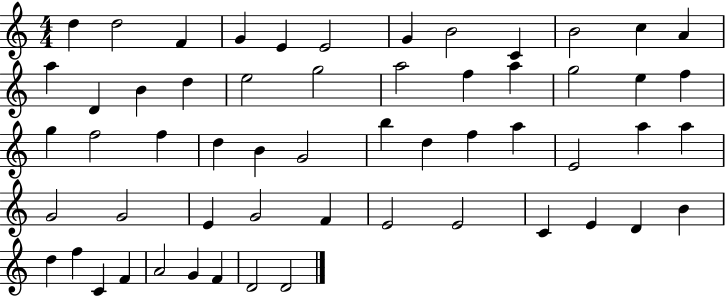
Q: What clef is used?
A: treble